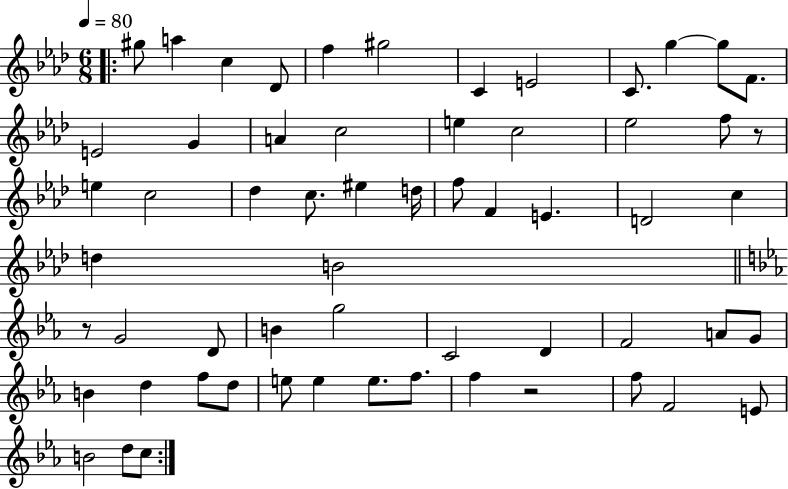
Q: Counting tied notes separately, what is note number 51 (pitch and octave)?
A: F5